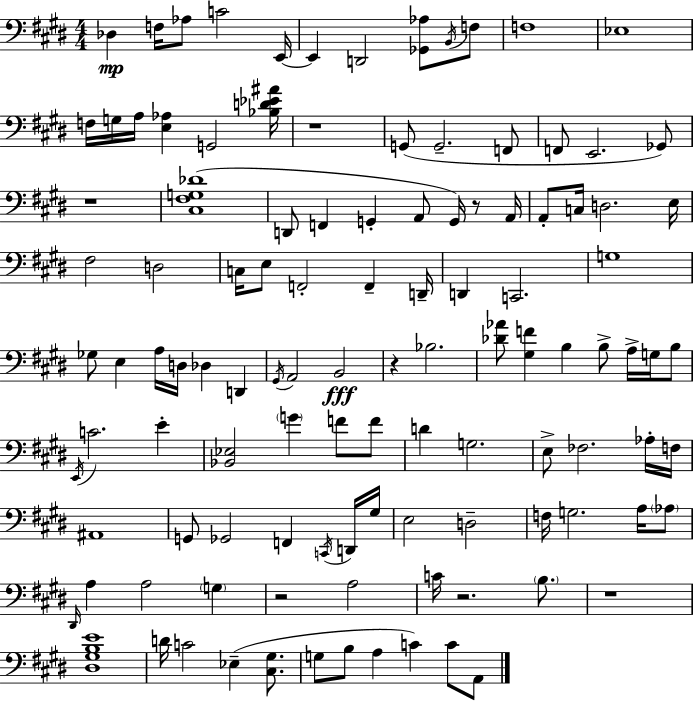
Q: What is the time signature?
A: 4/4